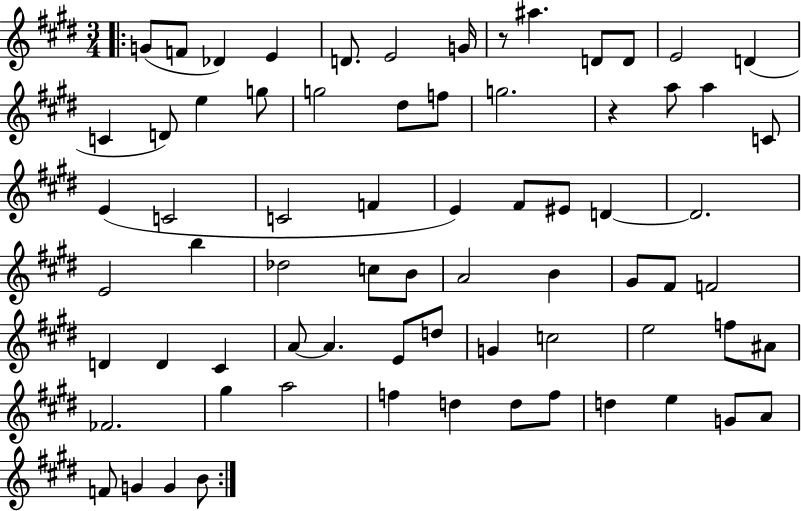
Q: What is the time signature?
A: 3/4